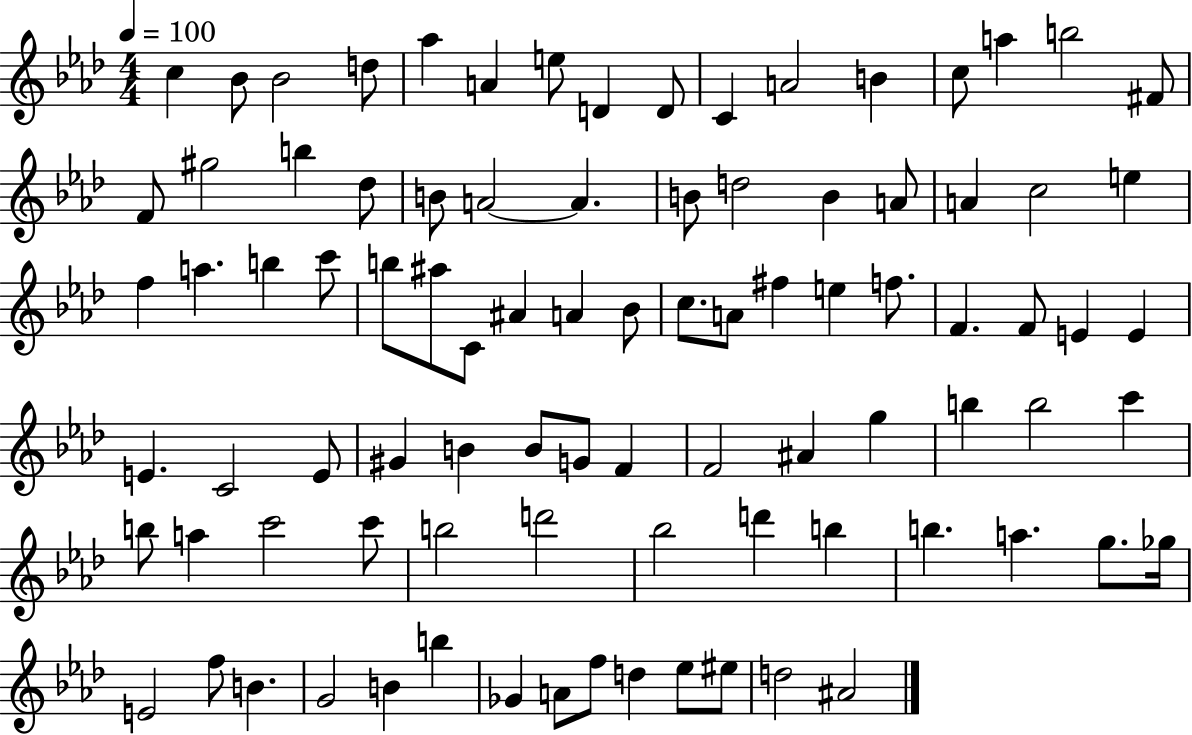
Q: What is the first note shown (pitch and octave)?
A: C5